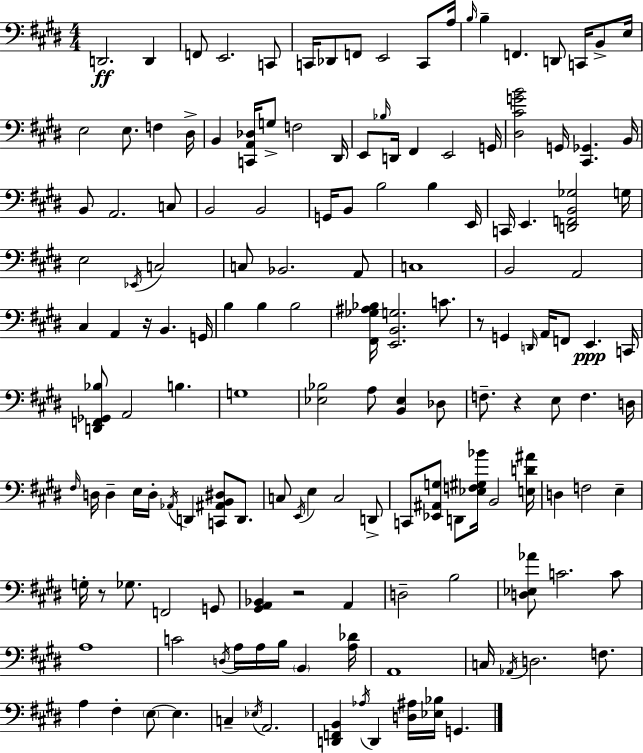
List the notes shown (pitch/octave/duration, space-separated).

D2/h. D2/q F2/e E2/h. C2/e C2/s Db2/e F2/e E2/h C2/e A3/s {B3/s} B3/q F2/q. D2/e C2/s B2/e E3/s E3/h E3/e. F3/q D#3/s B2/q [C2,A2,Db3]/s G3/e F3/h D#2/s E2/e {Bb3/s} D2/s F#2/q E2/h G2/s [D#3,C#4,G4,B4]/h G2/s [C#2,Gb2]/q. B2/s B2/e A2/h. C3/e B2/h B2/h G2/s B2/e B3/h B3/q E2/s C2/s E2/q. [D2,F2,B2,Gb3]/h G3/s E3/h {Eb2/s} C3/h C3/e Bb2/h. A2/e C3/w B2/h A2/h C#3/q A2/q R/s B2/q. G2/s B3/q B3/q B3/h [F#2,Gb3,A#3,Bb3]/s [E2,B2,G3]/h. C4/e. R/e G2/q {D2/s} A2/s F2/e E2/q. C2/s [D2,F2,Gb2,Bb3]/e A2/h B3/q. G3/w [Eb3,Bb3]/h A3/e [B2,Eb3]/q Db3/e F3/e. R/q E3/e F3/q. D3/s {F#3/s} D3/s D3/q E3/s D3/s {Ab2/s} D2/q [C2,A#2,B2,D#3]/e D2/e. C3/e {E2/s} E3/q C3/h D2/e C2/e [Eb2,A#2,G3]/e D2/e [Eb3,F3,G#3,Bb4]/s B2/h [E3,D4,A#4]/s D3/q F3/h E3/q G3/s R/e Gb3/e. F2/h G2/e [G#2,A2,Bb2]/q R/h A2/q D3/h B3/h [D3,Eb3,Ab4]/e C4/h. C4/e A3/w C4/h {D3/s} A3/s A3/s B3/s B2/q [A3,Db4]/s A2/w C3/s {Ab2/s} D3/h. F3/e. A3/q F#3/q E3/e E3/q. C3/q {Eb3/s} A2/h. [D2,F2,B2]/q {Ab3/s} D2/q [D3,A#3]/s [Eb3,Bb3]/s G2/q.